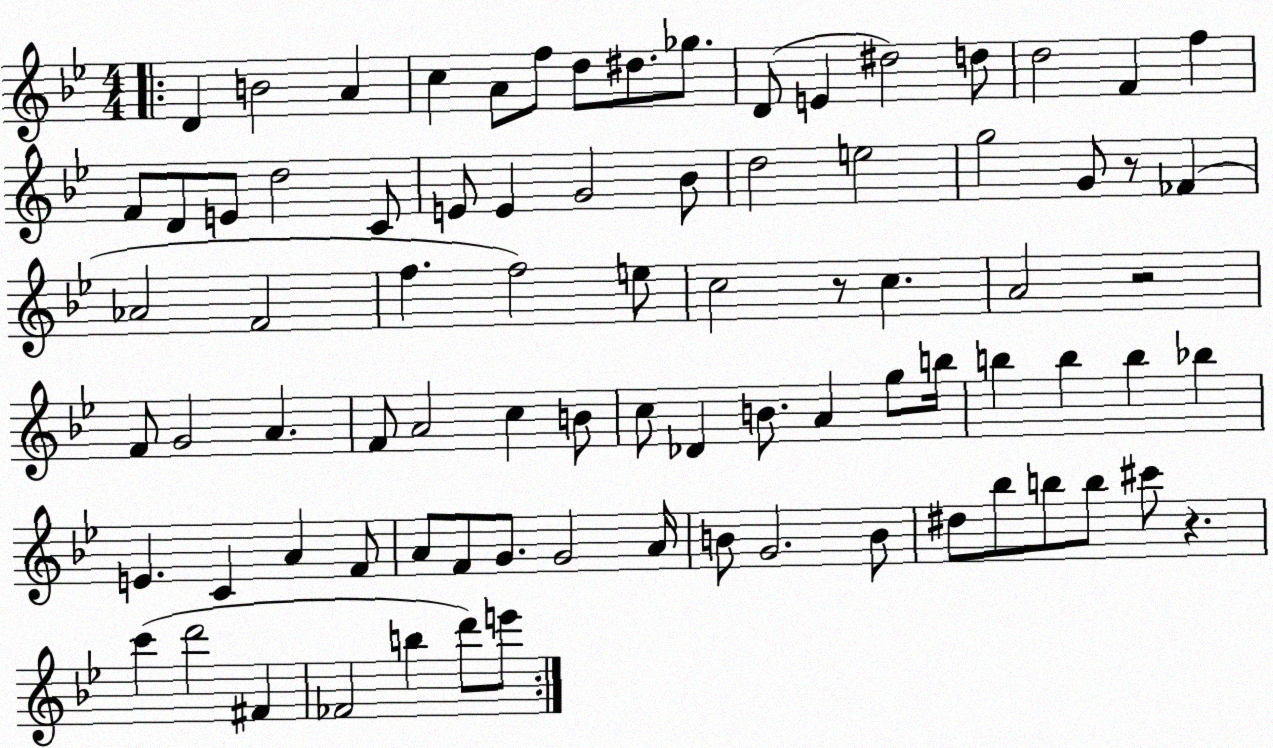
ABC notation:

X:1
T:
M:4/4
L:1/8
K:Bb
|: D2 =B4 A2 | c2 A f d ^d3/2 _g3/2 | (D =E2 ^d4) =d | d4 F2 f2 |
F D =E d4 C | =E =E2 G4 B | d4 =e4 | g4 G z (_F2 |
_A4 F4 | f3 f4) =e | c4 z c3 | A4 z4 |
F G4 A3 | F A4 c2 =B | c _D2 =B3/2 A2 g =b/2 | =b2 =b2 =b2 _b2 |
=E3 C2 A2 F | A F G3/2 G4 A/2 | =B G6 =B | ^d b =b =b ^c' z3 |
(c'2 d'4 ^F2 | _F4 =b2 d') =e' :|